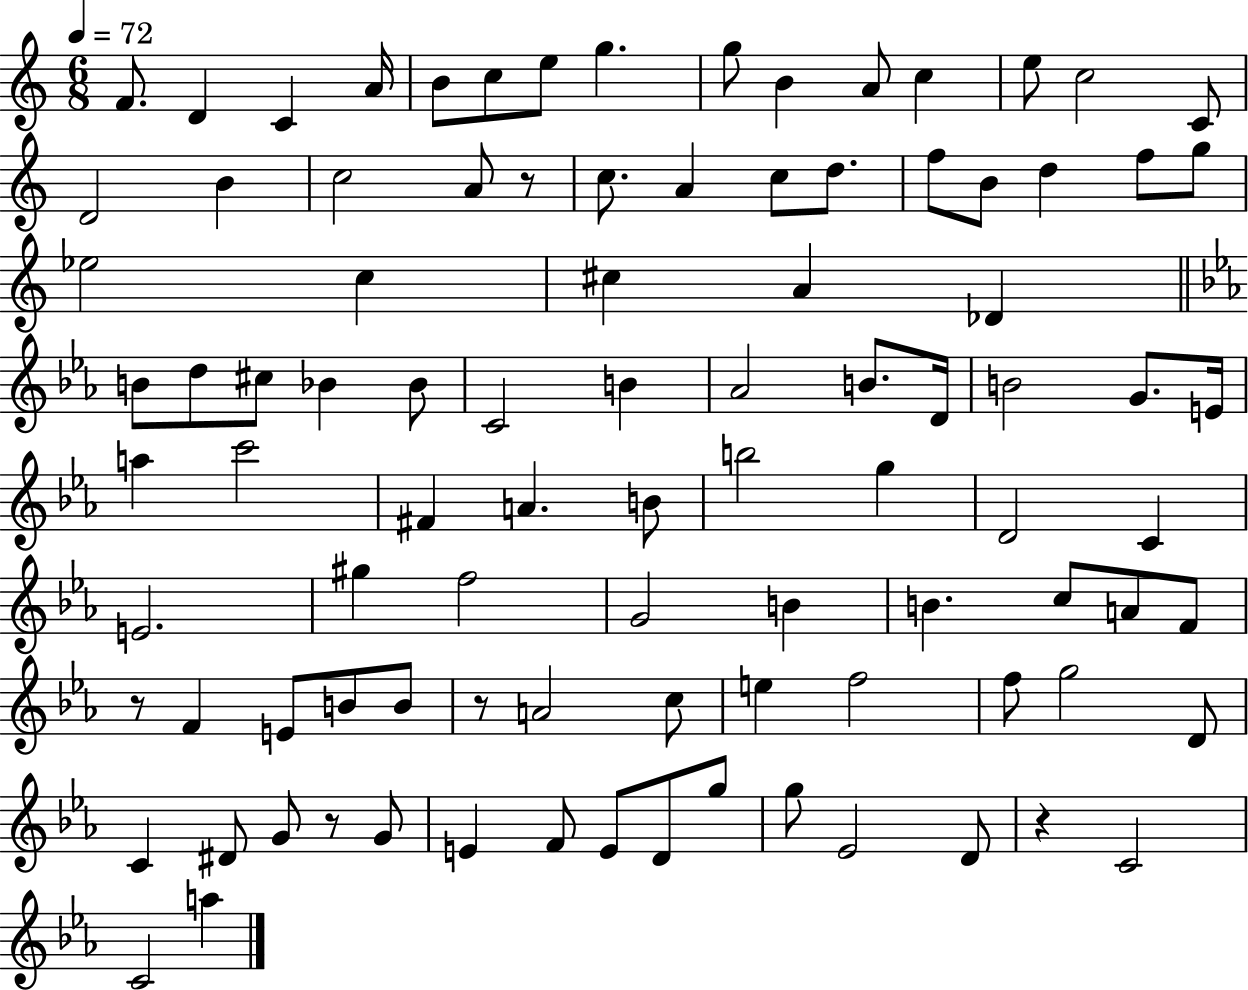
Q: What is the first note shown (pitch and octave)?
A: F4